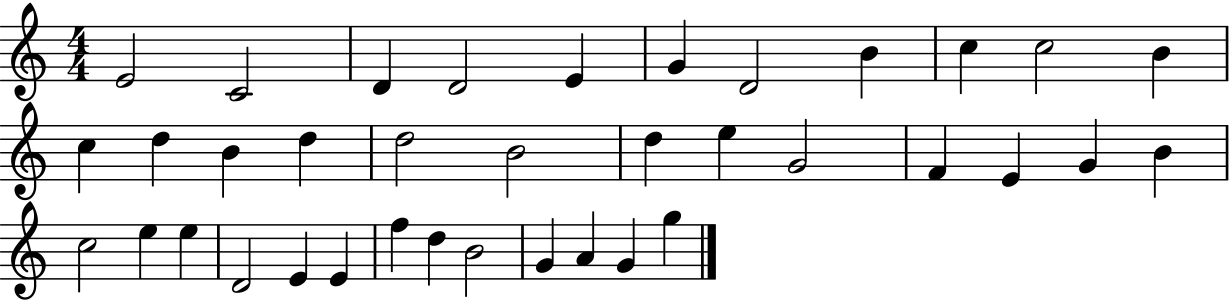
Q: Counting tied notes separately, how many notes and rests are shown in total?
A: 37